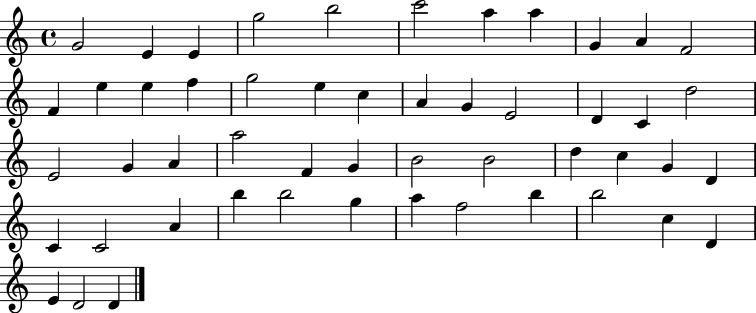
{
  \clef treble
  \time 4/4
  \defaultTimeSignature
  \key c \major
  g'2 e'4 e'4 | g''2 b''2 | c'''2 a''4 a''4 | g'4 a'4 f'2 | \break f'4 e''4 e''4 f''4 | g''2 e''4 c''4 | a'4 g'4 e'2 | d'4 c'4 d''2 | \break e'2 g'4 a'4 | a''2 f'4 g'4 | b'2 b'2 | d''4 c''4 g'4 d'4 | \break c'4 c'2 a'4 | b''4 b''2 g''4 | a''4 f''2 b''4 | b''2 c''4 d'4 | \break e'4 d'2 d'4 | \bar "|."
}